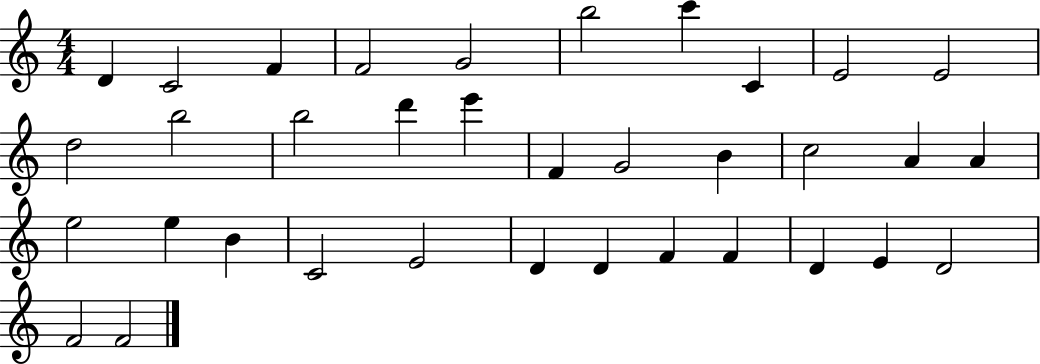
{
  \clef treble
  \numericTimeSignature
  \time 4/4
  \key c \major
  d'4 c'2 f'4 | f'2 g'2 | b''2 c'''4 c'4 | e'2 e'2 | \break d''2 b''2 | b''2 d'''4 e'''4 | f'4 g'2 b'4 | c''2 a'4 a'4 | \break e''2 e''4 b'4 | c'2 e'2 | d'4 d'4 f'4 f'4 | d'4 e'4 d'2 | \break f'2 f'2 | \bar "|."
}